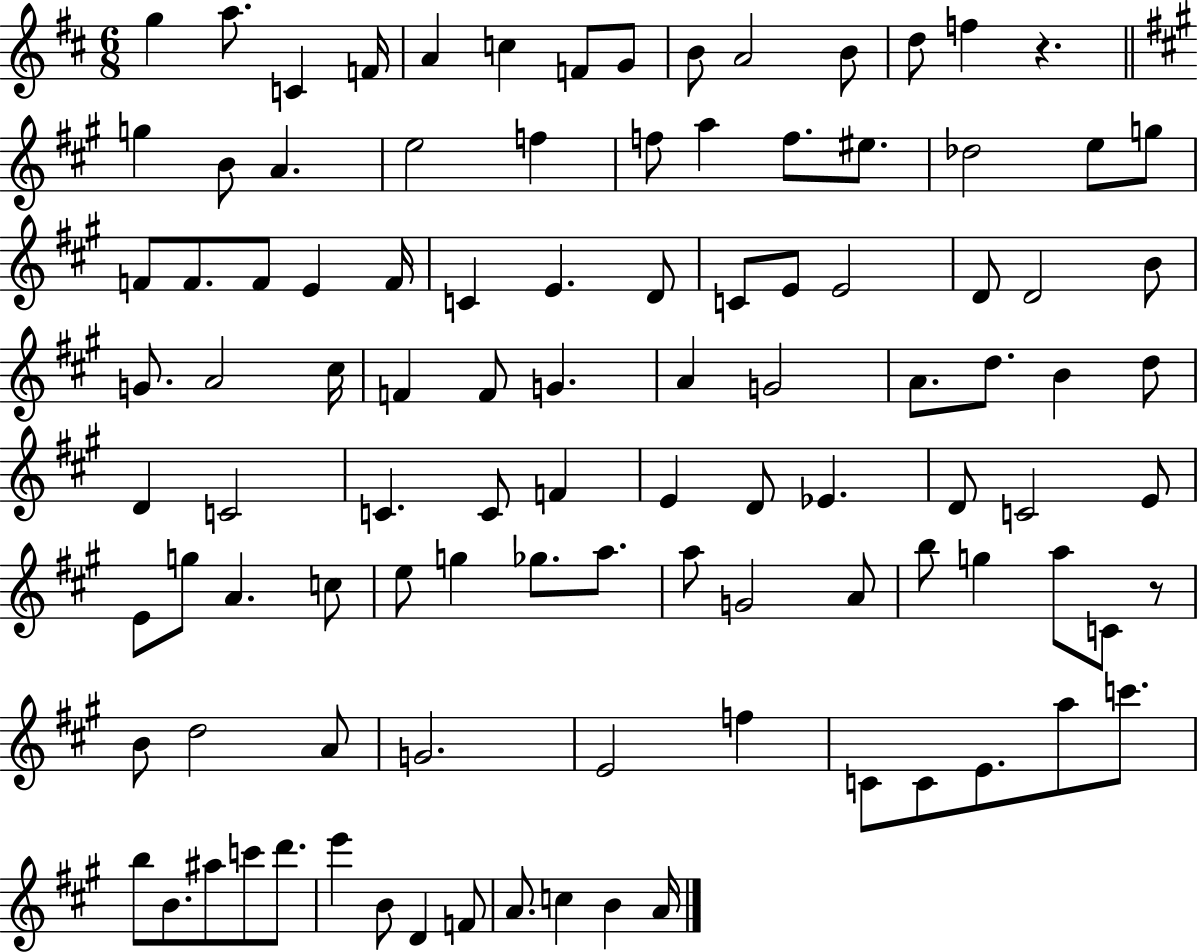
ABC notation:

X:1
T:
M:6/8
L:1/8
K:D
g2 a3/2 =C2 =F/2 | A2 =c2 =F G | B A4 B | d =f2 z3 ||
K:A
=g2 B A3 | e4 =f2 | =f a2 =f3/2 ^e3/2 | _d4 e =g |
=F =F3/2 =F E2 =F/2 | =C2 E3 D | =C E E4 | D D4 B |
=G3/2 A4 c/2 | =F2 =F =G3 | A2 =G4 | A3/2 d3/2 B2 d |
D2 =C4 | =C3 =C =F2 | E2 D _E3 | D =C4 E |
E =g A3 =c | e =g2 _g3/2 a3/2 | a =G4 A | b =g2 a =C z |
B d4 A | =G6 | E4 =f2 | =C =C E3/2 a =c'3/2 |
b B3/2 ^a =c' d'3/2 | e'2 B D2 =F | A3/2 =c2 B2 A/2 |]